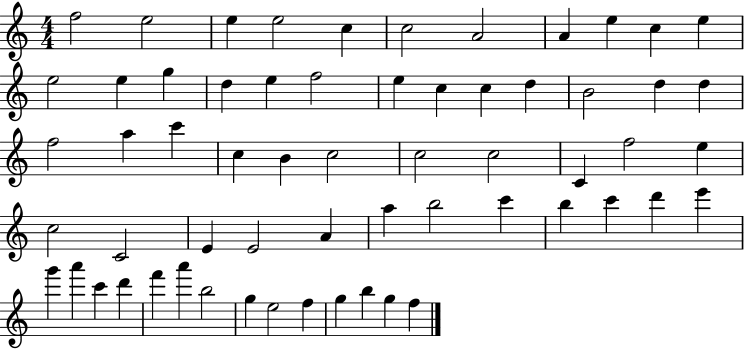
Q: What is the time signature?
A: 4/4